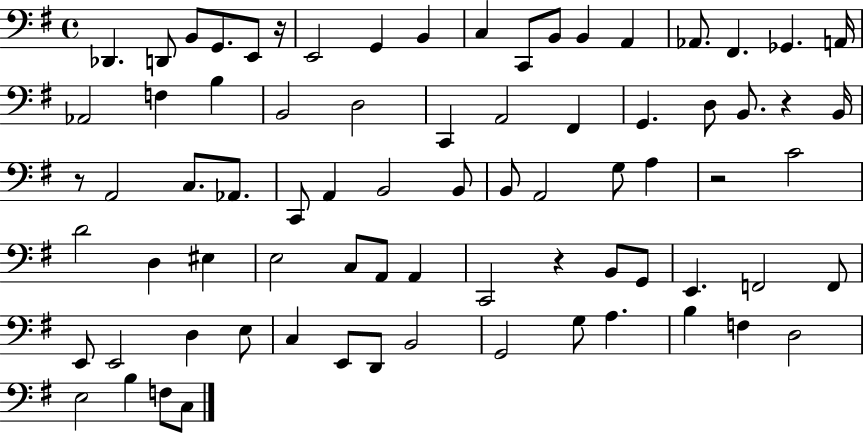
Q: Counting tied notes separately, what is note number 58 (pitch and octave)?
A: E3